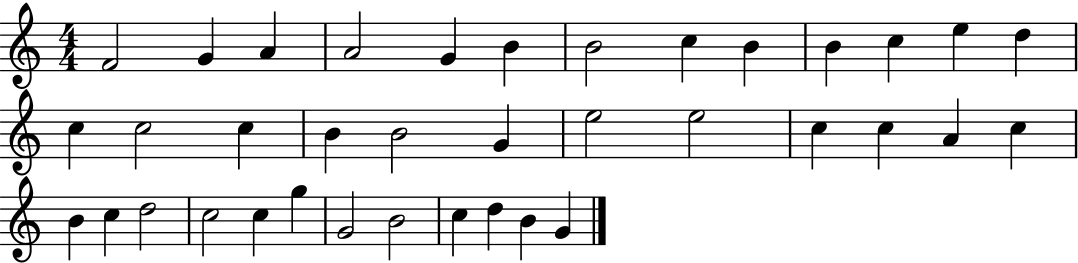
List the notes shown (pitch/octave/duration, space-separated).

F4/h G4/q A4/q A4/h G4/q B4/q B4/h C5/q B4/q B4/q C5/q E5/q D5/q C5/q C5/h C5/q B4/q B4/h G4/q E5/h E5/h C5/q C5/q A4/q C5/q B4/q C5/q D5/h C5/h C5/q G5/q G4/h B4/h C5/q D5/q B4/q G4/q